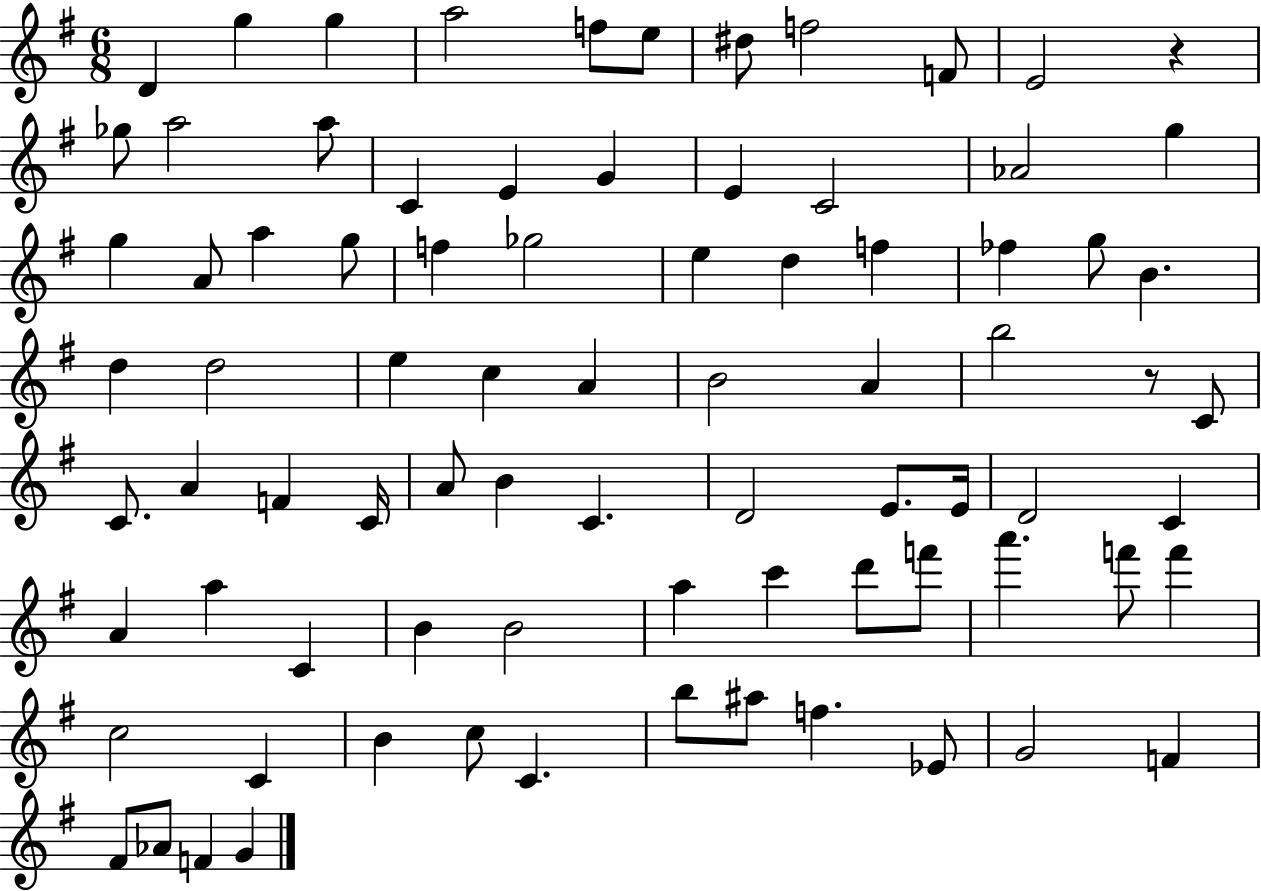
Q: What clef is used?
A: treble